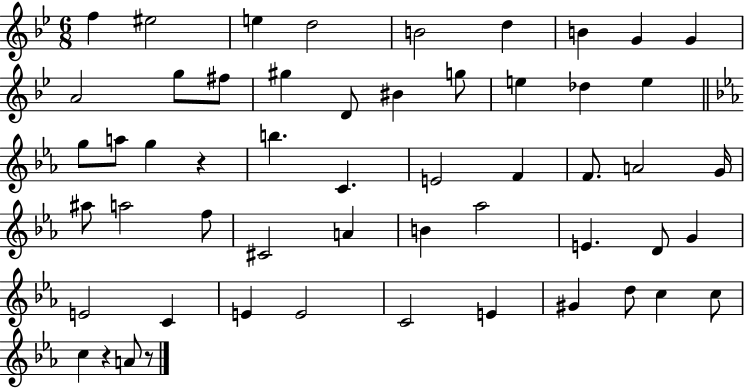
F5/q E#5/h E5/q D5/h B4/h D5/q B4/q G4/q G4/q A4/h G5/e F#5/e G#5/q D4/e B#4/q G5/e E5/q Db5/q E5/q G5/e A5/e G5/q R/q B5/q. C4/q. E4/h F4/q F4/e. A4/h G4/s A#5/e A5/h F5/e C#4/h A4/q B4/q Ab5/h E4/q. D4/e G4/q E4/h C4/q E4/q E4/h C4/h E4/q G#4/q D5/e C5/q C5/e C5/q R/q A4/e R/e